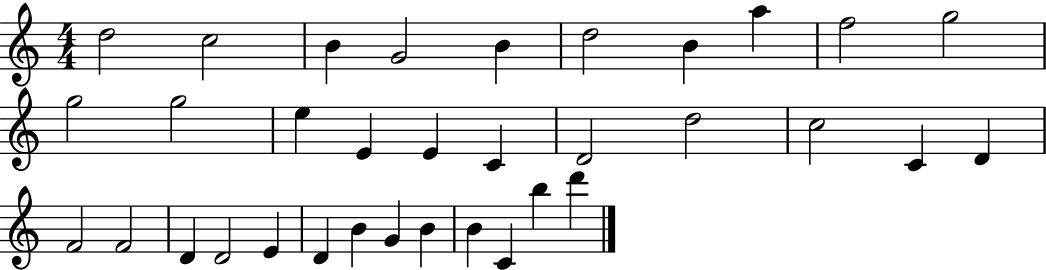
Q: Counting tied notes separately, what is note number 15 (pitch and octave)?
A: E4